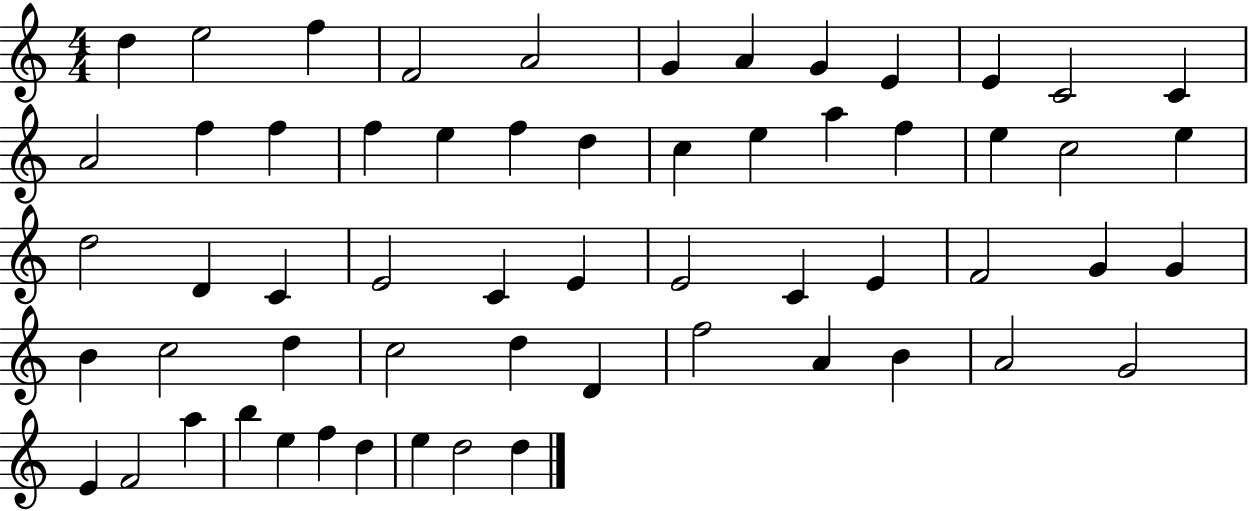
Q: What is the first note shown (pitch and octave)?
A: D5